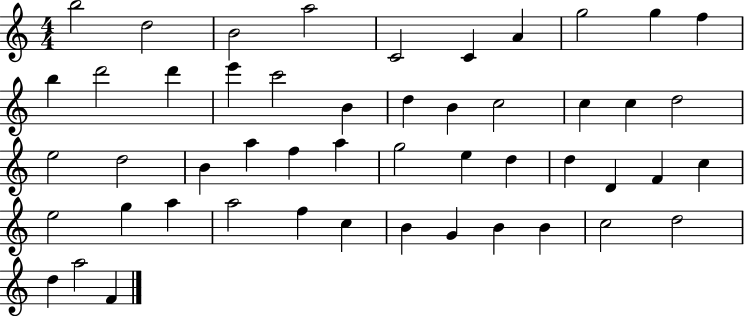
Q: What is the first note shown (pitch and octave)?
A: B5